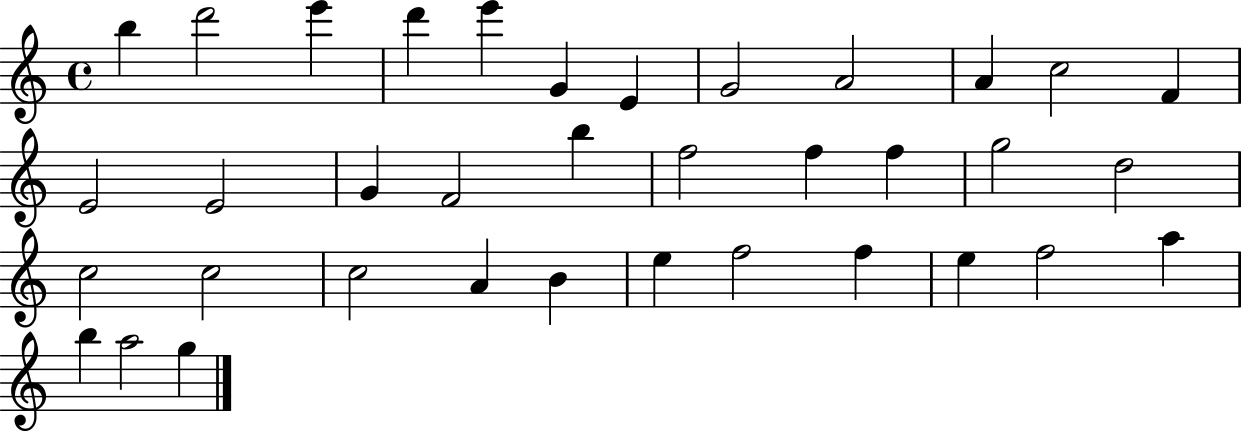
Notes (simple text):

B5/q D6/h E6/q D6/q E6/q G4/q E4/q G4/h A4/h A4/q C5/h F4/q E4/h E4/h G4/q F4/h B5/q F5/h F5/q F5/q G5/h D5/h C5/h C5/h C5/h A4/q B4/q E5/q F5/h F5/q E5/q F5/h A5/q B5/q A5/h G5/q